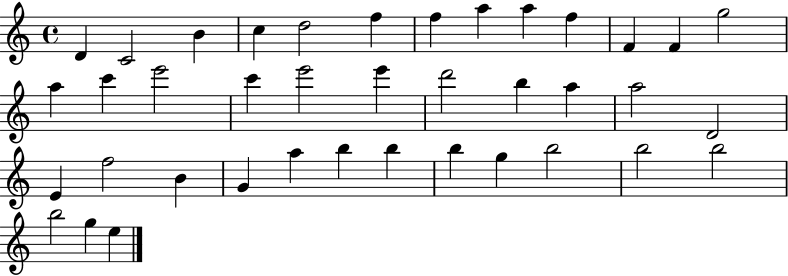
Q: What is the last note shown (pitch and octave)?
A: E5